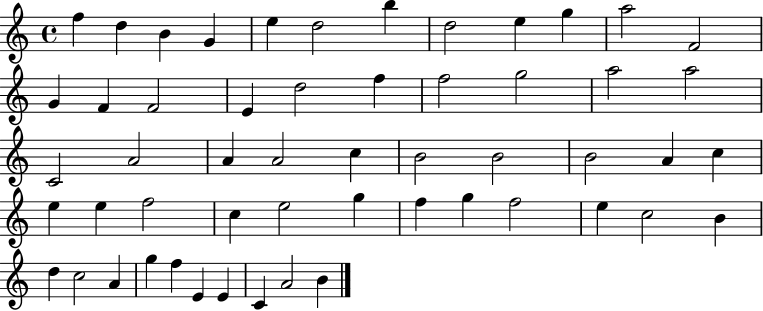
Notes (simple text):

F5/q D5/q B4/q G4/q E5/q D5/h B5/q D5/h E5/q G5/q A5/h F4/h G4/q F4/q F4/h E4/q D5/h F5/q F5/h G5/h A5/h A5/h C4/h A4/h A4/q A4/h C5/q B4/h B4/h B4/h A4/q C5/q E5/q E5/q F5/h C5/q E5/h G5/q F5/q G5/q F5/h E5/q C5/h B4/q D5/q C5/h A4/q G5/q F5/q E4/q E4/q C4/q A4/h B4/q